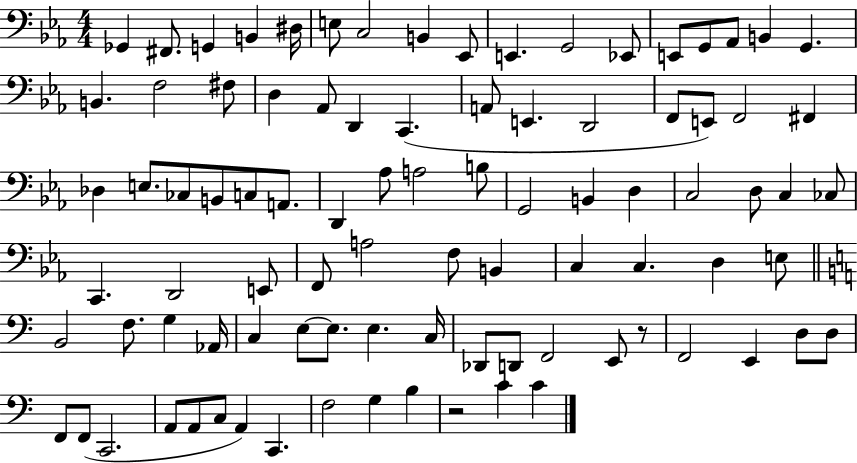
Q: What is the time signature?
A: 4/4